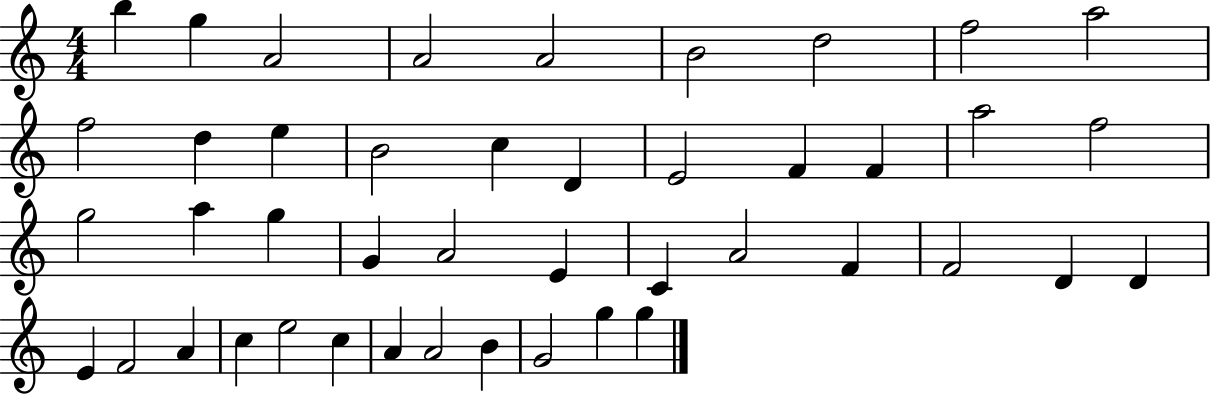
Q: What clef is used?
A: treble